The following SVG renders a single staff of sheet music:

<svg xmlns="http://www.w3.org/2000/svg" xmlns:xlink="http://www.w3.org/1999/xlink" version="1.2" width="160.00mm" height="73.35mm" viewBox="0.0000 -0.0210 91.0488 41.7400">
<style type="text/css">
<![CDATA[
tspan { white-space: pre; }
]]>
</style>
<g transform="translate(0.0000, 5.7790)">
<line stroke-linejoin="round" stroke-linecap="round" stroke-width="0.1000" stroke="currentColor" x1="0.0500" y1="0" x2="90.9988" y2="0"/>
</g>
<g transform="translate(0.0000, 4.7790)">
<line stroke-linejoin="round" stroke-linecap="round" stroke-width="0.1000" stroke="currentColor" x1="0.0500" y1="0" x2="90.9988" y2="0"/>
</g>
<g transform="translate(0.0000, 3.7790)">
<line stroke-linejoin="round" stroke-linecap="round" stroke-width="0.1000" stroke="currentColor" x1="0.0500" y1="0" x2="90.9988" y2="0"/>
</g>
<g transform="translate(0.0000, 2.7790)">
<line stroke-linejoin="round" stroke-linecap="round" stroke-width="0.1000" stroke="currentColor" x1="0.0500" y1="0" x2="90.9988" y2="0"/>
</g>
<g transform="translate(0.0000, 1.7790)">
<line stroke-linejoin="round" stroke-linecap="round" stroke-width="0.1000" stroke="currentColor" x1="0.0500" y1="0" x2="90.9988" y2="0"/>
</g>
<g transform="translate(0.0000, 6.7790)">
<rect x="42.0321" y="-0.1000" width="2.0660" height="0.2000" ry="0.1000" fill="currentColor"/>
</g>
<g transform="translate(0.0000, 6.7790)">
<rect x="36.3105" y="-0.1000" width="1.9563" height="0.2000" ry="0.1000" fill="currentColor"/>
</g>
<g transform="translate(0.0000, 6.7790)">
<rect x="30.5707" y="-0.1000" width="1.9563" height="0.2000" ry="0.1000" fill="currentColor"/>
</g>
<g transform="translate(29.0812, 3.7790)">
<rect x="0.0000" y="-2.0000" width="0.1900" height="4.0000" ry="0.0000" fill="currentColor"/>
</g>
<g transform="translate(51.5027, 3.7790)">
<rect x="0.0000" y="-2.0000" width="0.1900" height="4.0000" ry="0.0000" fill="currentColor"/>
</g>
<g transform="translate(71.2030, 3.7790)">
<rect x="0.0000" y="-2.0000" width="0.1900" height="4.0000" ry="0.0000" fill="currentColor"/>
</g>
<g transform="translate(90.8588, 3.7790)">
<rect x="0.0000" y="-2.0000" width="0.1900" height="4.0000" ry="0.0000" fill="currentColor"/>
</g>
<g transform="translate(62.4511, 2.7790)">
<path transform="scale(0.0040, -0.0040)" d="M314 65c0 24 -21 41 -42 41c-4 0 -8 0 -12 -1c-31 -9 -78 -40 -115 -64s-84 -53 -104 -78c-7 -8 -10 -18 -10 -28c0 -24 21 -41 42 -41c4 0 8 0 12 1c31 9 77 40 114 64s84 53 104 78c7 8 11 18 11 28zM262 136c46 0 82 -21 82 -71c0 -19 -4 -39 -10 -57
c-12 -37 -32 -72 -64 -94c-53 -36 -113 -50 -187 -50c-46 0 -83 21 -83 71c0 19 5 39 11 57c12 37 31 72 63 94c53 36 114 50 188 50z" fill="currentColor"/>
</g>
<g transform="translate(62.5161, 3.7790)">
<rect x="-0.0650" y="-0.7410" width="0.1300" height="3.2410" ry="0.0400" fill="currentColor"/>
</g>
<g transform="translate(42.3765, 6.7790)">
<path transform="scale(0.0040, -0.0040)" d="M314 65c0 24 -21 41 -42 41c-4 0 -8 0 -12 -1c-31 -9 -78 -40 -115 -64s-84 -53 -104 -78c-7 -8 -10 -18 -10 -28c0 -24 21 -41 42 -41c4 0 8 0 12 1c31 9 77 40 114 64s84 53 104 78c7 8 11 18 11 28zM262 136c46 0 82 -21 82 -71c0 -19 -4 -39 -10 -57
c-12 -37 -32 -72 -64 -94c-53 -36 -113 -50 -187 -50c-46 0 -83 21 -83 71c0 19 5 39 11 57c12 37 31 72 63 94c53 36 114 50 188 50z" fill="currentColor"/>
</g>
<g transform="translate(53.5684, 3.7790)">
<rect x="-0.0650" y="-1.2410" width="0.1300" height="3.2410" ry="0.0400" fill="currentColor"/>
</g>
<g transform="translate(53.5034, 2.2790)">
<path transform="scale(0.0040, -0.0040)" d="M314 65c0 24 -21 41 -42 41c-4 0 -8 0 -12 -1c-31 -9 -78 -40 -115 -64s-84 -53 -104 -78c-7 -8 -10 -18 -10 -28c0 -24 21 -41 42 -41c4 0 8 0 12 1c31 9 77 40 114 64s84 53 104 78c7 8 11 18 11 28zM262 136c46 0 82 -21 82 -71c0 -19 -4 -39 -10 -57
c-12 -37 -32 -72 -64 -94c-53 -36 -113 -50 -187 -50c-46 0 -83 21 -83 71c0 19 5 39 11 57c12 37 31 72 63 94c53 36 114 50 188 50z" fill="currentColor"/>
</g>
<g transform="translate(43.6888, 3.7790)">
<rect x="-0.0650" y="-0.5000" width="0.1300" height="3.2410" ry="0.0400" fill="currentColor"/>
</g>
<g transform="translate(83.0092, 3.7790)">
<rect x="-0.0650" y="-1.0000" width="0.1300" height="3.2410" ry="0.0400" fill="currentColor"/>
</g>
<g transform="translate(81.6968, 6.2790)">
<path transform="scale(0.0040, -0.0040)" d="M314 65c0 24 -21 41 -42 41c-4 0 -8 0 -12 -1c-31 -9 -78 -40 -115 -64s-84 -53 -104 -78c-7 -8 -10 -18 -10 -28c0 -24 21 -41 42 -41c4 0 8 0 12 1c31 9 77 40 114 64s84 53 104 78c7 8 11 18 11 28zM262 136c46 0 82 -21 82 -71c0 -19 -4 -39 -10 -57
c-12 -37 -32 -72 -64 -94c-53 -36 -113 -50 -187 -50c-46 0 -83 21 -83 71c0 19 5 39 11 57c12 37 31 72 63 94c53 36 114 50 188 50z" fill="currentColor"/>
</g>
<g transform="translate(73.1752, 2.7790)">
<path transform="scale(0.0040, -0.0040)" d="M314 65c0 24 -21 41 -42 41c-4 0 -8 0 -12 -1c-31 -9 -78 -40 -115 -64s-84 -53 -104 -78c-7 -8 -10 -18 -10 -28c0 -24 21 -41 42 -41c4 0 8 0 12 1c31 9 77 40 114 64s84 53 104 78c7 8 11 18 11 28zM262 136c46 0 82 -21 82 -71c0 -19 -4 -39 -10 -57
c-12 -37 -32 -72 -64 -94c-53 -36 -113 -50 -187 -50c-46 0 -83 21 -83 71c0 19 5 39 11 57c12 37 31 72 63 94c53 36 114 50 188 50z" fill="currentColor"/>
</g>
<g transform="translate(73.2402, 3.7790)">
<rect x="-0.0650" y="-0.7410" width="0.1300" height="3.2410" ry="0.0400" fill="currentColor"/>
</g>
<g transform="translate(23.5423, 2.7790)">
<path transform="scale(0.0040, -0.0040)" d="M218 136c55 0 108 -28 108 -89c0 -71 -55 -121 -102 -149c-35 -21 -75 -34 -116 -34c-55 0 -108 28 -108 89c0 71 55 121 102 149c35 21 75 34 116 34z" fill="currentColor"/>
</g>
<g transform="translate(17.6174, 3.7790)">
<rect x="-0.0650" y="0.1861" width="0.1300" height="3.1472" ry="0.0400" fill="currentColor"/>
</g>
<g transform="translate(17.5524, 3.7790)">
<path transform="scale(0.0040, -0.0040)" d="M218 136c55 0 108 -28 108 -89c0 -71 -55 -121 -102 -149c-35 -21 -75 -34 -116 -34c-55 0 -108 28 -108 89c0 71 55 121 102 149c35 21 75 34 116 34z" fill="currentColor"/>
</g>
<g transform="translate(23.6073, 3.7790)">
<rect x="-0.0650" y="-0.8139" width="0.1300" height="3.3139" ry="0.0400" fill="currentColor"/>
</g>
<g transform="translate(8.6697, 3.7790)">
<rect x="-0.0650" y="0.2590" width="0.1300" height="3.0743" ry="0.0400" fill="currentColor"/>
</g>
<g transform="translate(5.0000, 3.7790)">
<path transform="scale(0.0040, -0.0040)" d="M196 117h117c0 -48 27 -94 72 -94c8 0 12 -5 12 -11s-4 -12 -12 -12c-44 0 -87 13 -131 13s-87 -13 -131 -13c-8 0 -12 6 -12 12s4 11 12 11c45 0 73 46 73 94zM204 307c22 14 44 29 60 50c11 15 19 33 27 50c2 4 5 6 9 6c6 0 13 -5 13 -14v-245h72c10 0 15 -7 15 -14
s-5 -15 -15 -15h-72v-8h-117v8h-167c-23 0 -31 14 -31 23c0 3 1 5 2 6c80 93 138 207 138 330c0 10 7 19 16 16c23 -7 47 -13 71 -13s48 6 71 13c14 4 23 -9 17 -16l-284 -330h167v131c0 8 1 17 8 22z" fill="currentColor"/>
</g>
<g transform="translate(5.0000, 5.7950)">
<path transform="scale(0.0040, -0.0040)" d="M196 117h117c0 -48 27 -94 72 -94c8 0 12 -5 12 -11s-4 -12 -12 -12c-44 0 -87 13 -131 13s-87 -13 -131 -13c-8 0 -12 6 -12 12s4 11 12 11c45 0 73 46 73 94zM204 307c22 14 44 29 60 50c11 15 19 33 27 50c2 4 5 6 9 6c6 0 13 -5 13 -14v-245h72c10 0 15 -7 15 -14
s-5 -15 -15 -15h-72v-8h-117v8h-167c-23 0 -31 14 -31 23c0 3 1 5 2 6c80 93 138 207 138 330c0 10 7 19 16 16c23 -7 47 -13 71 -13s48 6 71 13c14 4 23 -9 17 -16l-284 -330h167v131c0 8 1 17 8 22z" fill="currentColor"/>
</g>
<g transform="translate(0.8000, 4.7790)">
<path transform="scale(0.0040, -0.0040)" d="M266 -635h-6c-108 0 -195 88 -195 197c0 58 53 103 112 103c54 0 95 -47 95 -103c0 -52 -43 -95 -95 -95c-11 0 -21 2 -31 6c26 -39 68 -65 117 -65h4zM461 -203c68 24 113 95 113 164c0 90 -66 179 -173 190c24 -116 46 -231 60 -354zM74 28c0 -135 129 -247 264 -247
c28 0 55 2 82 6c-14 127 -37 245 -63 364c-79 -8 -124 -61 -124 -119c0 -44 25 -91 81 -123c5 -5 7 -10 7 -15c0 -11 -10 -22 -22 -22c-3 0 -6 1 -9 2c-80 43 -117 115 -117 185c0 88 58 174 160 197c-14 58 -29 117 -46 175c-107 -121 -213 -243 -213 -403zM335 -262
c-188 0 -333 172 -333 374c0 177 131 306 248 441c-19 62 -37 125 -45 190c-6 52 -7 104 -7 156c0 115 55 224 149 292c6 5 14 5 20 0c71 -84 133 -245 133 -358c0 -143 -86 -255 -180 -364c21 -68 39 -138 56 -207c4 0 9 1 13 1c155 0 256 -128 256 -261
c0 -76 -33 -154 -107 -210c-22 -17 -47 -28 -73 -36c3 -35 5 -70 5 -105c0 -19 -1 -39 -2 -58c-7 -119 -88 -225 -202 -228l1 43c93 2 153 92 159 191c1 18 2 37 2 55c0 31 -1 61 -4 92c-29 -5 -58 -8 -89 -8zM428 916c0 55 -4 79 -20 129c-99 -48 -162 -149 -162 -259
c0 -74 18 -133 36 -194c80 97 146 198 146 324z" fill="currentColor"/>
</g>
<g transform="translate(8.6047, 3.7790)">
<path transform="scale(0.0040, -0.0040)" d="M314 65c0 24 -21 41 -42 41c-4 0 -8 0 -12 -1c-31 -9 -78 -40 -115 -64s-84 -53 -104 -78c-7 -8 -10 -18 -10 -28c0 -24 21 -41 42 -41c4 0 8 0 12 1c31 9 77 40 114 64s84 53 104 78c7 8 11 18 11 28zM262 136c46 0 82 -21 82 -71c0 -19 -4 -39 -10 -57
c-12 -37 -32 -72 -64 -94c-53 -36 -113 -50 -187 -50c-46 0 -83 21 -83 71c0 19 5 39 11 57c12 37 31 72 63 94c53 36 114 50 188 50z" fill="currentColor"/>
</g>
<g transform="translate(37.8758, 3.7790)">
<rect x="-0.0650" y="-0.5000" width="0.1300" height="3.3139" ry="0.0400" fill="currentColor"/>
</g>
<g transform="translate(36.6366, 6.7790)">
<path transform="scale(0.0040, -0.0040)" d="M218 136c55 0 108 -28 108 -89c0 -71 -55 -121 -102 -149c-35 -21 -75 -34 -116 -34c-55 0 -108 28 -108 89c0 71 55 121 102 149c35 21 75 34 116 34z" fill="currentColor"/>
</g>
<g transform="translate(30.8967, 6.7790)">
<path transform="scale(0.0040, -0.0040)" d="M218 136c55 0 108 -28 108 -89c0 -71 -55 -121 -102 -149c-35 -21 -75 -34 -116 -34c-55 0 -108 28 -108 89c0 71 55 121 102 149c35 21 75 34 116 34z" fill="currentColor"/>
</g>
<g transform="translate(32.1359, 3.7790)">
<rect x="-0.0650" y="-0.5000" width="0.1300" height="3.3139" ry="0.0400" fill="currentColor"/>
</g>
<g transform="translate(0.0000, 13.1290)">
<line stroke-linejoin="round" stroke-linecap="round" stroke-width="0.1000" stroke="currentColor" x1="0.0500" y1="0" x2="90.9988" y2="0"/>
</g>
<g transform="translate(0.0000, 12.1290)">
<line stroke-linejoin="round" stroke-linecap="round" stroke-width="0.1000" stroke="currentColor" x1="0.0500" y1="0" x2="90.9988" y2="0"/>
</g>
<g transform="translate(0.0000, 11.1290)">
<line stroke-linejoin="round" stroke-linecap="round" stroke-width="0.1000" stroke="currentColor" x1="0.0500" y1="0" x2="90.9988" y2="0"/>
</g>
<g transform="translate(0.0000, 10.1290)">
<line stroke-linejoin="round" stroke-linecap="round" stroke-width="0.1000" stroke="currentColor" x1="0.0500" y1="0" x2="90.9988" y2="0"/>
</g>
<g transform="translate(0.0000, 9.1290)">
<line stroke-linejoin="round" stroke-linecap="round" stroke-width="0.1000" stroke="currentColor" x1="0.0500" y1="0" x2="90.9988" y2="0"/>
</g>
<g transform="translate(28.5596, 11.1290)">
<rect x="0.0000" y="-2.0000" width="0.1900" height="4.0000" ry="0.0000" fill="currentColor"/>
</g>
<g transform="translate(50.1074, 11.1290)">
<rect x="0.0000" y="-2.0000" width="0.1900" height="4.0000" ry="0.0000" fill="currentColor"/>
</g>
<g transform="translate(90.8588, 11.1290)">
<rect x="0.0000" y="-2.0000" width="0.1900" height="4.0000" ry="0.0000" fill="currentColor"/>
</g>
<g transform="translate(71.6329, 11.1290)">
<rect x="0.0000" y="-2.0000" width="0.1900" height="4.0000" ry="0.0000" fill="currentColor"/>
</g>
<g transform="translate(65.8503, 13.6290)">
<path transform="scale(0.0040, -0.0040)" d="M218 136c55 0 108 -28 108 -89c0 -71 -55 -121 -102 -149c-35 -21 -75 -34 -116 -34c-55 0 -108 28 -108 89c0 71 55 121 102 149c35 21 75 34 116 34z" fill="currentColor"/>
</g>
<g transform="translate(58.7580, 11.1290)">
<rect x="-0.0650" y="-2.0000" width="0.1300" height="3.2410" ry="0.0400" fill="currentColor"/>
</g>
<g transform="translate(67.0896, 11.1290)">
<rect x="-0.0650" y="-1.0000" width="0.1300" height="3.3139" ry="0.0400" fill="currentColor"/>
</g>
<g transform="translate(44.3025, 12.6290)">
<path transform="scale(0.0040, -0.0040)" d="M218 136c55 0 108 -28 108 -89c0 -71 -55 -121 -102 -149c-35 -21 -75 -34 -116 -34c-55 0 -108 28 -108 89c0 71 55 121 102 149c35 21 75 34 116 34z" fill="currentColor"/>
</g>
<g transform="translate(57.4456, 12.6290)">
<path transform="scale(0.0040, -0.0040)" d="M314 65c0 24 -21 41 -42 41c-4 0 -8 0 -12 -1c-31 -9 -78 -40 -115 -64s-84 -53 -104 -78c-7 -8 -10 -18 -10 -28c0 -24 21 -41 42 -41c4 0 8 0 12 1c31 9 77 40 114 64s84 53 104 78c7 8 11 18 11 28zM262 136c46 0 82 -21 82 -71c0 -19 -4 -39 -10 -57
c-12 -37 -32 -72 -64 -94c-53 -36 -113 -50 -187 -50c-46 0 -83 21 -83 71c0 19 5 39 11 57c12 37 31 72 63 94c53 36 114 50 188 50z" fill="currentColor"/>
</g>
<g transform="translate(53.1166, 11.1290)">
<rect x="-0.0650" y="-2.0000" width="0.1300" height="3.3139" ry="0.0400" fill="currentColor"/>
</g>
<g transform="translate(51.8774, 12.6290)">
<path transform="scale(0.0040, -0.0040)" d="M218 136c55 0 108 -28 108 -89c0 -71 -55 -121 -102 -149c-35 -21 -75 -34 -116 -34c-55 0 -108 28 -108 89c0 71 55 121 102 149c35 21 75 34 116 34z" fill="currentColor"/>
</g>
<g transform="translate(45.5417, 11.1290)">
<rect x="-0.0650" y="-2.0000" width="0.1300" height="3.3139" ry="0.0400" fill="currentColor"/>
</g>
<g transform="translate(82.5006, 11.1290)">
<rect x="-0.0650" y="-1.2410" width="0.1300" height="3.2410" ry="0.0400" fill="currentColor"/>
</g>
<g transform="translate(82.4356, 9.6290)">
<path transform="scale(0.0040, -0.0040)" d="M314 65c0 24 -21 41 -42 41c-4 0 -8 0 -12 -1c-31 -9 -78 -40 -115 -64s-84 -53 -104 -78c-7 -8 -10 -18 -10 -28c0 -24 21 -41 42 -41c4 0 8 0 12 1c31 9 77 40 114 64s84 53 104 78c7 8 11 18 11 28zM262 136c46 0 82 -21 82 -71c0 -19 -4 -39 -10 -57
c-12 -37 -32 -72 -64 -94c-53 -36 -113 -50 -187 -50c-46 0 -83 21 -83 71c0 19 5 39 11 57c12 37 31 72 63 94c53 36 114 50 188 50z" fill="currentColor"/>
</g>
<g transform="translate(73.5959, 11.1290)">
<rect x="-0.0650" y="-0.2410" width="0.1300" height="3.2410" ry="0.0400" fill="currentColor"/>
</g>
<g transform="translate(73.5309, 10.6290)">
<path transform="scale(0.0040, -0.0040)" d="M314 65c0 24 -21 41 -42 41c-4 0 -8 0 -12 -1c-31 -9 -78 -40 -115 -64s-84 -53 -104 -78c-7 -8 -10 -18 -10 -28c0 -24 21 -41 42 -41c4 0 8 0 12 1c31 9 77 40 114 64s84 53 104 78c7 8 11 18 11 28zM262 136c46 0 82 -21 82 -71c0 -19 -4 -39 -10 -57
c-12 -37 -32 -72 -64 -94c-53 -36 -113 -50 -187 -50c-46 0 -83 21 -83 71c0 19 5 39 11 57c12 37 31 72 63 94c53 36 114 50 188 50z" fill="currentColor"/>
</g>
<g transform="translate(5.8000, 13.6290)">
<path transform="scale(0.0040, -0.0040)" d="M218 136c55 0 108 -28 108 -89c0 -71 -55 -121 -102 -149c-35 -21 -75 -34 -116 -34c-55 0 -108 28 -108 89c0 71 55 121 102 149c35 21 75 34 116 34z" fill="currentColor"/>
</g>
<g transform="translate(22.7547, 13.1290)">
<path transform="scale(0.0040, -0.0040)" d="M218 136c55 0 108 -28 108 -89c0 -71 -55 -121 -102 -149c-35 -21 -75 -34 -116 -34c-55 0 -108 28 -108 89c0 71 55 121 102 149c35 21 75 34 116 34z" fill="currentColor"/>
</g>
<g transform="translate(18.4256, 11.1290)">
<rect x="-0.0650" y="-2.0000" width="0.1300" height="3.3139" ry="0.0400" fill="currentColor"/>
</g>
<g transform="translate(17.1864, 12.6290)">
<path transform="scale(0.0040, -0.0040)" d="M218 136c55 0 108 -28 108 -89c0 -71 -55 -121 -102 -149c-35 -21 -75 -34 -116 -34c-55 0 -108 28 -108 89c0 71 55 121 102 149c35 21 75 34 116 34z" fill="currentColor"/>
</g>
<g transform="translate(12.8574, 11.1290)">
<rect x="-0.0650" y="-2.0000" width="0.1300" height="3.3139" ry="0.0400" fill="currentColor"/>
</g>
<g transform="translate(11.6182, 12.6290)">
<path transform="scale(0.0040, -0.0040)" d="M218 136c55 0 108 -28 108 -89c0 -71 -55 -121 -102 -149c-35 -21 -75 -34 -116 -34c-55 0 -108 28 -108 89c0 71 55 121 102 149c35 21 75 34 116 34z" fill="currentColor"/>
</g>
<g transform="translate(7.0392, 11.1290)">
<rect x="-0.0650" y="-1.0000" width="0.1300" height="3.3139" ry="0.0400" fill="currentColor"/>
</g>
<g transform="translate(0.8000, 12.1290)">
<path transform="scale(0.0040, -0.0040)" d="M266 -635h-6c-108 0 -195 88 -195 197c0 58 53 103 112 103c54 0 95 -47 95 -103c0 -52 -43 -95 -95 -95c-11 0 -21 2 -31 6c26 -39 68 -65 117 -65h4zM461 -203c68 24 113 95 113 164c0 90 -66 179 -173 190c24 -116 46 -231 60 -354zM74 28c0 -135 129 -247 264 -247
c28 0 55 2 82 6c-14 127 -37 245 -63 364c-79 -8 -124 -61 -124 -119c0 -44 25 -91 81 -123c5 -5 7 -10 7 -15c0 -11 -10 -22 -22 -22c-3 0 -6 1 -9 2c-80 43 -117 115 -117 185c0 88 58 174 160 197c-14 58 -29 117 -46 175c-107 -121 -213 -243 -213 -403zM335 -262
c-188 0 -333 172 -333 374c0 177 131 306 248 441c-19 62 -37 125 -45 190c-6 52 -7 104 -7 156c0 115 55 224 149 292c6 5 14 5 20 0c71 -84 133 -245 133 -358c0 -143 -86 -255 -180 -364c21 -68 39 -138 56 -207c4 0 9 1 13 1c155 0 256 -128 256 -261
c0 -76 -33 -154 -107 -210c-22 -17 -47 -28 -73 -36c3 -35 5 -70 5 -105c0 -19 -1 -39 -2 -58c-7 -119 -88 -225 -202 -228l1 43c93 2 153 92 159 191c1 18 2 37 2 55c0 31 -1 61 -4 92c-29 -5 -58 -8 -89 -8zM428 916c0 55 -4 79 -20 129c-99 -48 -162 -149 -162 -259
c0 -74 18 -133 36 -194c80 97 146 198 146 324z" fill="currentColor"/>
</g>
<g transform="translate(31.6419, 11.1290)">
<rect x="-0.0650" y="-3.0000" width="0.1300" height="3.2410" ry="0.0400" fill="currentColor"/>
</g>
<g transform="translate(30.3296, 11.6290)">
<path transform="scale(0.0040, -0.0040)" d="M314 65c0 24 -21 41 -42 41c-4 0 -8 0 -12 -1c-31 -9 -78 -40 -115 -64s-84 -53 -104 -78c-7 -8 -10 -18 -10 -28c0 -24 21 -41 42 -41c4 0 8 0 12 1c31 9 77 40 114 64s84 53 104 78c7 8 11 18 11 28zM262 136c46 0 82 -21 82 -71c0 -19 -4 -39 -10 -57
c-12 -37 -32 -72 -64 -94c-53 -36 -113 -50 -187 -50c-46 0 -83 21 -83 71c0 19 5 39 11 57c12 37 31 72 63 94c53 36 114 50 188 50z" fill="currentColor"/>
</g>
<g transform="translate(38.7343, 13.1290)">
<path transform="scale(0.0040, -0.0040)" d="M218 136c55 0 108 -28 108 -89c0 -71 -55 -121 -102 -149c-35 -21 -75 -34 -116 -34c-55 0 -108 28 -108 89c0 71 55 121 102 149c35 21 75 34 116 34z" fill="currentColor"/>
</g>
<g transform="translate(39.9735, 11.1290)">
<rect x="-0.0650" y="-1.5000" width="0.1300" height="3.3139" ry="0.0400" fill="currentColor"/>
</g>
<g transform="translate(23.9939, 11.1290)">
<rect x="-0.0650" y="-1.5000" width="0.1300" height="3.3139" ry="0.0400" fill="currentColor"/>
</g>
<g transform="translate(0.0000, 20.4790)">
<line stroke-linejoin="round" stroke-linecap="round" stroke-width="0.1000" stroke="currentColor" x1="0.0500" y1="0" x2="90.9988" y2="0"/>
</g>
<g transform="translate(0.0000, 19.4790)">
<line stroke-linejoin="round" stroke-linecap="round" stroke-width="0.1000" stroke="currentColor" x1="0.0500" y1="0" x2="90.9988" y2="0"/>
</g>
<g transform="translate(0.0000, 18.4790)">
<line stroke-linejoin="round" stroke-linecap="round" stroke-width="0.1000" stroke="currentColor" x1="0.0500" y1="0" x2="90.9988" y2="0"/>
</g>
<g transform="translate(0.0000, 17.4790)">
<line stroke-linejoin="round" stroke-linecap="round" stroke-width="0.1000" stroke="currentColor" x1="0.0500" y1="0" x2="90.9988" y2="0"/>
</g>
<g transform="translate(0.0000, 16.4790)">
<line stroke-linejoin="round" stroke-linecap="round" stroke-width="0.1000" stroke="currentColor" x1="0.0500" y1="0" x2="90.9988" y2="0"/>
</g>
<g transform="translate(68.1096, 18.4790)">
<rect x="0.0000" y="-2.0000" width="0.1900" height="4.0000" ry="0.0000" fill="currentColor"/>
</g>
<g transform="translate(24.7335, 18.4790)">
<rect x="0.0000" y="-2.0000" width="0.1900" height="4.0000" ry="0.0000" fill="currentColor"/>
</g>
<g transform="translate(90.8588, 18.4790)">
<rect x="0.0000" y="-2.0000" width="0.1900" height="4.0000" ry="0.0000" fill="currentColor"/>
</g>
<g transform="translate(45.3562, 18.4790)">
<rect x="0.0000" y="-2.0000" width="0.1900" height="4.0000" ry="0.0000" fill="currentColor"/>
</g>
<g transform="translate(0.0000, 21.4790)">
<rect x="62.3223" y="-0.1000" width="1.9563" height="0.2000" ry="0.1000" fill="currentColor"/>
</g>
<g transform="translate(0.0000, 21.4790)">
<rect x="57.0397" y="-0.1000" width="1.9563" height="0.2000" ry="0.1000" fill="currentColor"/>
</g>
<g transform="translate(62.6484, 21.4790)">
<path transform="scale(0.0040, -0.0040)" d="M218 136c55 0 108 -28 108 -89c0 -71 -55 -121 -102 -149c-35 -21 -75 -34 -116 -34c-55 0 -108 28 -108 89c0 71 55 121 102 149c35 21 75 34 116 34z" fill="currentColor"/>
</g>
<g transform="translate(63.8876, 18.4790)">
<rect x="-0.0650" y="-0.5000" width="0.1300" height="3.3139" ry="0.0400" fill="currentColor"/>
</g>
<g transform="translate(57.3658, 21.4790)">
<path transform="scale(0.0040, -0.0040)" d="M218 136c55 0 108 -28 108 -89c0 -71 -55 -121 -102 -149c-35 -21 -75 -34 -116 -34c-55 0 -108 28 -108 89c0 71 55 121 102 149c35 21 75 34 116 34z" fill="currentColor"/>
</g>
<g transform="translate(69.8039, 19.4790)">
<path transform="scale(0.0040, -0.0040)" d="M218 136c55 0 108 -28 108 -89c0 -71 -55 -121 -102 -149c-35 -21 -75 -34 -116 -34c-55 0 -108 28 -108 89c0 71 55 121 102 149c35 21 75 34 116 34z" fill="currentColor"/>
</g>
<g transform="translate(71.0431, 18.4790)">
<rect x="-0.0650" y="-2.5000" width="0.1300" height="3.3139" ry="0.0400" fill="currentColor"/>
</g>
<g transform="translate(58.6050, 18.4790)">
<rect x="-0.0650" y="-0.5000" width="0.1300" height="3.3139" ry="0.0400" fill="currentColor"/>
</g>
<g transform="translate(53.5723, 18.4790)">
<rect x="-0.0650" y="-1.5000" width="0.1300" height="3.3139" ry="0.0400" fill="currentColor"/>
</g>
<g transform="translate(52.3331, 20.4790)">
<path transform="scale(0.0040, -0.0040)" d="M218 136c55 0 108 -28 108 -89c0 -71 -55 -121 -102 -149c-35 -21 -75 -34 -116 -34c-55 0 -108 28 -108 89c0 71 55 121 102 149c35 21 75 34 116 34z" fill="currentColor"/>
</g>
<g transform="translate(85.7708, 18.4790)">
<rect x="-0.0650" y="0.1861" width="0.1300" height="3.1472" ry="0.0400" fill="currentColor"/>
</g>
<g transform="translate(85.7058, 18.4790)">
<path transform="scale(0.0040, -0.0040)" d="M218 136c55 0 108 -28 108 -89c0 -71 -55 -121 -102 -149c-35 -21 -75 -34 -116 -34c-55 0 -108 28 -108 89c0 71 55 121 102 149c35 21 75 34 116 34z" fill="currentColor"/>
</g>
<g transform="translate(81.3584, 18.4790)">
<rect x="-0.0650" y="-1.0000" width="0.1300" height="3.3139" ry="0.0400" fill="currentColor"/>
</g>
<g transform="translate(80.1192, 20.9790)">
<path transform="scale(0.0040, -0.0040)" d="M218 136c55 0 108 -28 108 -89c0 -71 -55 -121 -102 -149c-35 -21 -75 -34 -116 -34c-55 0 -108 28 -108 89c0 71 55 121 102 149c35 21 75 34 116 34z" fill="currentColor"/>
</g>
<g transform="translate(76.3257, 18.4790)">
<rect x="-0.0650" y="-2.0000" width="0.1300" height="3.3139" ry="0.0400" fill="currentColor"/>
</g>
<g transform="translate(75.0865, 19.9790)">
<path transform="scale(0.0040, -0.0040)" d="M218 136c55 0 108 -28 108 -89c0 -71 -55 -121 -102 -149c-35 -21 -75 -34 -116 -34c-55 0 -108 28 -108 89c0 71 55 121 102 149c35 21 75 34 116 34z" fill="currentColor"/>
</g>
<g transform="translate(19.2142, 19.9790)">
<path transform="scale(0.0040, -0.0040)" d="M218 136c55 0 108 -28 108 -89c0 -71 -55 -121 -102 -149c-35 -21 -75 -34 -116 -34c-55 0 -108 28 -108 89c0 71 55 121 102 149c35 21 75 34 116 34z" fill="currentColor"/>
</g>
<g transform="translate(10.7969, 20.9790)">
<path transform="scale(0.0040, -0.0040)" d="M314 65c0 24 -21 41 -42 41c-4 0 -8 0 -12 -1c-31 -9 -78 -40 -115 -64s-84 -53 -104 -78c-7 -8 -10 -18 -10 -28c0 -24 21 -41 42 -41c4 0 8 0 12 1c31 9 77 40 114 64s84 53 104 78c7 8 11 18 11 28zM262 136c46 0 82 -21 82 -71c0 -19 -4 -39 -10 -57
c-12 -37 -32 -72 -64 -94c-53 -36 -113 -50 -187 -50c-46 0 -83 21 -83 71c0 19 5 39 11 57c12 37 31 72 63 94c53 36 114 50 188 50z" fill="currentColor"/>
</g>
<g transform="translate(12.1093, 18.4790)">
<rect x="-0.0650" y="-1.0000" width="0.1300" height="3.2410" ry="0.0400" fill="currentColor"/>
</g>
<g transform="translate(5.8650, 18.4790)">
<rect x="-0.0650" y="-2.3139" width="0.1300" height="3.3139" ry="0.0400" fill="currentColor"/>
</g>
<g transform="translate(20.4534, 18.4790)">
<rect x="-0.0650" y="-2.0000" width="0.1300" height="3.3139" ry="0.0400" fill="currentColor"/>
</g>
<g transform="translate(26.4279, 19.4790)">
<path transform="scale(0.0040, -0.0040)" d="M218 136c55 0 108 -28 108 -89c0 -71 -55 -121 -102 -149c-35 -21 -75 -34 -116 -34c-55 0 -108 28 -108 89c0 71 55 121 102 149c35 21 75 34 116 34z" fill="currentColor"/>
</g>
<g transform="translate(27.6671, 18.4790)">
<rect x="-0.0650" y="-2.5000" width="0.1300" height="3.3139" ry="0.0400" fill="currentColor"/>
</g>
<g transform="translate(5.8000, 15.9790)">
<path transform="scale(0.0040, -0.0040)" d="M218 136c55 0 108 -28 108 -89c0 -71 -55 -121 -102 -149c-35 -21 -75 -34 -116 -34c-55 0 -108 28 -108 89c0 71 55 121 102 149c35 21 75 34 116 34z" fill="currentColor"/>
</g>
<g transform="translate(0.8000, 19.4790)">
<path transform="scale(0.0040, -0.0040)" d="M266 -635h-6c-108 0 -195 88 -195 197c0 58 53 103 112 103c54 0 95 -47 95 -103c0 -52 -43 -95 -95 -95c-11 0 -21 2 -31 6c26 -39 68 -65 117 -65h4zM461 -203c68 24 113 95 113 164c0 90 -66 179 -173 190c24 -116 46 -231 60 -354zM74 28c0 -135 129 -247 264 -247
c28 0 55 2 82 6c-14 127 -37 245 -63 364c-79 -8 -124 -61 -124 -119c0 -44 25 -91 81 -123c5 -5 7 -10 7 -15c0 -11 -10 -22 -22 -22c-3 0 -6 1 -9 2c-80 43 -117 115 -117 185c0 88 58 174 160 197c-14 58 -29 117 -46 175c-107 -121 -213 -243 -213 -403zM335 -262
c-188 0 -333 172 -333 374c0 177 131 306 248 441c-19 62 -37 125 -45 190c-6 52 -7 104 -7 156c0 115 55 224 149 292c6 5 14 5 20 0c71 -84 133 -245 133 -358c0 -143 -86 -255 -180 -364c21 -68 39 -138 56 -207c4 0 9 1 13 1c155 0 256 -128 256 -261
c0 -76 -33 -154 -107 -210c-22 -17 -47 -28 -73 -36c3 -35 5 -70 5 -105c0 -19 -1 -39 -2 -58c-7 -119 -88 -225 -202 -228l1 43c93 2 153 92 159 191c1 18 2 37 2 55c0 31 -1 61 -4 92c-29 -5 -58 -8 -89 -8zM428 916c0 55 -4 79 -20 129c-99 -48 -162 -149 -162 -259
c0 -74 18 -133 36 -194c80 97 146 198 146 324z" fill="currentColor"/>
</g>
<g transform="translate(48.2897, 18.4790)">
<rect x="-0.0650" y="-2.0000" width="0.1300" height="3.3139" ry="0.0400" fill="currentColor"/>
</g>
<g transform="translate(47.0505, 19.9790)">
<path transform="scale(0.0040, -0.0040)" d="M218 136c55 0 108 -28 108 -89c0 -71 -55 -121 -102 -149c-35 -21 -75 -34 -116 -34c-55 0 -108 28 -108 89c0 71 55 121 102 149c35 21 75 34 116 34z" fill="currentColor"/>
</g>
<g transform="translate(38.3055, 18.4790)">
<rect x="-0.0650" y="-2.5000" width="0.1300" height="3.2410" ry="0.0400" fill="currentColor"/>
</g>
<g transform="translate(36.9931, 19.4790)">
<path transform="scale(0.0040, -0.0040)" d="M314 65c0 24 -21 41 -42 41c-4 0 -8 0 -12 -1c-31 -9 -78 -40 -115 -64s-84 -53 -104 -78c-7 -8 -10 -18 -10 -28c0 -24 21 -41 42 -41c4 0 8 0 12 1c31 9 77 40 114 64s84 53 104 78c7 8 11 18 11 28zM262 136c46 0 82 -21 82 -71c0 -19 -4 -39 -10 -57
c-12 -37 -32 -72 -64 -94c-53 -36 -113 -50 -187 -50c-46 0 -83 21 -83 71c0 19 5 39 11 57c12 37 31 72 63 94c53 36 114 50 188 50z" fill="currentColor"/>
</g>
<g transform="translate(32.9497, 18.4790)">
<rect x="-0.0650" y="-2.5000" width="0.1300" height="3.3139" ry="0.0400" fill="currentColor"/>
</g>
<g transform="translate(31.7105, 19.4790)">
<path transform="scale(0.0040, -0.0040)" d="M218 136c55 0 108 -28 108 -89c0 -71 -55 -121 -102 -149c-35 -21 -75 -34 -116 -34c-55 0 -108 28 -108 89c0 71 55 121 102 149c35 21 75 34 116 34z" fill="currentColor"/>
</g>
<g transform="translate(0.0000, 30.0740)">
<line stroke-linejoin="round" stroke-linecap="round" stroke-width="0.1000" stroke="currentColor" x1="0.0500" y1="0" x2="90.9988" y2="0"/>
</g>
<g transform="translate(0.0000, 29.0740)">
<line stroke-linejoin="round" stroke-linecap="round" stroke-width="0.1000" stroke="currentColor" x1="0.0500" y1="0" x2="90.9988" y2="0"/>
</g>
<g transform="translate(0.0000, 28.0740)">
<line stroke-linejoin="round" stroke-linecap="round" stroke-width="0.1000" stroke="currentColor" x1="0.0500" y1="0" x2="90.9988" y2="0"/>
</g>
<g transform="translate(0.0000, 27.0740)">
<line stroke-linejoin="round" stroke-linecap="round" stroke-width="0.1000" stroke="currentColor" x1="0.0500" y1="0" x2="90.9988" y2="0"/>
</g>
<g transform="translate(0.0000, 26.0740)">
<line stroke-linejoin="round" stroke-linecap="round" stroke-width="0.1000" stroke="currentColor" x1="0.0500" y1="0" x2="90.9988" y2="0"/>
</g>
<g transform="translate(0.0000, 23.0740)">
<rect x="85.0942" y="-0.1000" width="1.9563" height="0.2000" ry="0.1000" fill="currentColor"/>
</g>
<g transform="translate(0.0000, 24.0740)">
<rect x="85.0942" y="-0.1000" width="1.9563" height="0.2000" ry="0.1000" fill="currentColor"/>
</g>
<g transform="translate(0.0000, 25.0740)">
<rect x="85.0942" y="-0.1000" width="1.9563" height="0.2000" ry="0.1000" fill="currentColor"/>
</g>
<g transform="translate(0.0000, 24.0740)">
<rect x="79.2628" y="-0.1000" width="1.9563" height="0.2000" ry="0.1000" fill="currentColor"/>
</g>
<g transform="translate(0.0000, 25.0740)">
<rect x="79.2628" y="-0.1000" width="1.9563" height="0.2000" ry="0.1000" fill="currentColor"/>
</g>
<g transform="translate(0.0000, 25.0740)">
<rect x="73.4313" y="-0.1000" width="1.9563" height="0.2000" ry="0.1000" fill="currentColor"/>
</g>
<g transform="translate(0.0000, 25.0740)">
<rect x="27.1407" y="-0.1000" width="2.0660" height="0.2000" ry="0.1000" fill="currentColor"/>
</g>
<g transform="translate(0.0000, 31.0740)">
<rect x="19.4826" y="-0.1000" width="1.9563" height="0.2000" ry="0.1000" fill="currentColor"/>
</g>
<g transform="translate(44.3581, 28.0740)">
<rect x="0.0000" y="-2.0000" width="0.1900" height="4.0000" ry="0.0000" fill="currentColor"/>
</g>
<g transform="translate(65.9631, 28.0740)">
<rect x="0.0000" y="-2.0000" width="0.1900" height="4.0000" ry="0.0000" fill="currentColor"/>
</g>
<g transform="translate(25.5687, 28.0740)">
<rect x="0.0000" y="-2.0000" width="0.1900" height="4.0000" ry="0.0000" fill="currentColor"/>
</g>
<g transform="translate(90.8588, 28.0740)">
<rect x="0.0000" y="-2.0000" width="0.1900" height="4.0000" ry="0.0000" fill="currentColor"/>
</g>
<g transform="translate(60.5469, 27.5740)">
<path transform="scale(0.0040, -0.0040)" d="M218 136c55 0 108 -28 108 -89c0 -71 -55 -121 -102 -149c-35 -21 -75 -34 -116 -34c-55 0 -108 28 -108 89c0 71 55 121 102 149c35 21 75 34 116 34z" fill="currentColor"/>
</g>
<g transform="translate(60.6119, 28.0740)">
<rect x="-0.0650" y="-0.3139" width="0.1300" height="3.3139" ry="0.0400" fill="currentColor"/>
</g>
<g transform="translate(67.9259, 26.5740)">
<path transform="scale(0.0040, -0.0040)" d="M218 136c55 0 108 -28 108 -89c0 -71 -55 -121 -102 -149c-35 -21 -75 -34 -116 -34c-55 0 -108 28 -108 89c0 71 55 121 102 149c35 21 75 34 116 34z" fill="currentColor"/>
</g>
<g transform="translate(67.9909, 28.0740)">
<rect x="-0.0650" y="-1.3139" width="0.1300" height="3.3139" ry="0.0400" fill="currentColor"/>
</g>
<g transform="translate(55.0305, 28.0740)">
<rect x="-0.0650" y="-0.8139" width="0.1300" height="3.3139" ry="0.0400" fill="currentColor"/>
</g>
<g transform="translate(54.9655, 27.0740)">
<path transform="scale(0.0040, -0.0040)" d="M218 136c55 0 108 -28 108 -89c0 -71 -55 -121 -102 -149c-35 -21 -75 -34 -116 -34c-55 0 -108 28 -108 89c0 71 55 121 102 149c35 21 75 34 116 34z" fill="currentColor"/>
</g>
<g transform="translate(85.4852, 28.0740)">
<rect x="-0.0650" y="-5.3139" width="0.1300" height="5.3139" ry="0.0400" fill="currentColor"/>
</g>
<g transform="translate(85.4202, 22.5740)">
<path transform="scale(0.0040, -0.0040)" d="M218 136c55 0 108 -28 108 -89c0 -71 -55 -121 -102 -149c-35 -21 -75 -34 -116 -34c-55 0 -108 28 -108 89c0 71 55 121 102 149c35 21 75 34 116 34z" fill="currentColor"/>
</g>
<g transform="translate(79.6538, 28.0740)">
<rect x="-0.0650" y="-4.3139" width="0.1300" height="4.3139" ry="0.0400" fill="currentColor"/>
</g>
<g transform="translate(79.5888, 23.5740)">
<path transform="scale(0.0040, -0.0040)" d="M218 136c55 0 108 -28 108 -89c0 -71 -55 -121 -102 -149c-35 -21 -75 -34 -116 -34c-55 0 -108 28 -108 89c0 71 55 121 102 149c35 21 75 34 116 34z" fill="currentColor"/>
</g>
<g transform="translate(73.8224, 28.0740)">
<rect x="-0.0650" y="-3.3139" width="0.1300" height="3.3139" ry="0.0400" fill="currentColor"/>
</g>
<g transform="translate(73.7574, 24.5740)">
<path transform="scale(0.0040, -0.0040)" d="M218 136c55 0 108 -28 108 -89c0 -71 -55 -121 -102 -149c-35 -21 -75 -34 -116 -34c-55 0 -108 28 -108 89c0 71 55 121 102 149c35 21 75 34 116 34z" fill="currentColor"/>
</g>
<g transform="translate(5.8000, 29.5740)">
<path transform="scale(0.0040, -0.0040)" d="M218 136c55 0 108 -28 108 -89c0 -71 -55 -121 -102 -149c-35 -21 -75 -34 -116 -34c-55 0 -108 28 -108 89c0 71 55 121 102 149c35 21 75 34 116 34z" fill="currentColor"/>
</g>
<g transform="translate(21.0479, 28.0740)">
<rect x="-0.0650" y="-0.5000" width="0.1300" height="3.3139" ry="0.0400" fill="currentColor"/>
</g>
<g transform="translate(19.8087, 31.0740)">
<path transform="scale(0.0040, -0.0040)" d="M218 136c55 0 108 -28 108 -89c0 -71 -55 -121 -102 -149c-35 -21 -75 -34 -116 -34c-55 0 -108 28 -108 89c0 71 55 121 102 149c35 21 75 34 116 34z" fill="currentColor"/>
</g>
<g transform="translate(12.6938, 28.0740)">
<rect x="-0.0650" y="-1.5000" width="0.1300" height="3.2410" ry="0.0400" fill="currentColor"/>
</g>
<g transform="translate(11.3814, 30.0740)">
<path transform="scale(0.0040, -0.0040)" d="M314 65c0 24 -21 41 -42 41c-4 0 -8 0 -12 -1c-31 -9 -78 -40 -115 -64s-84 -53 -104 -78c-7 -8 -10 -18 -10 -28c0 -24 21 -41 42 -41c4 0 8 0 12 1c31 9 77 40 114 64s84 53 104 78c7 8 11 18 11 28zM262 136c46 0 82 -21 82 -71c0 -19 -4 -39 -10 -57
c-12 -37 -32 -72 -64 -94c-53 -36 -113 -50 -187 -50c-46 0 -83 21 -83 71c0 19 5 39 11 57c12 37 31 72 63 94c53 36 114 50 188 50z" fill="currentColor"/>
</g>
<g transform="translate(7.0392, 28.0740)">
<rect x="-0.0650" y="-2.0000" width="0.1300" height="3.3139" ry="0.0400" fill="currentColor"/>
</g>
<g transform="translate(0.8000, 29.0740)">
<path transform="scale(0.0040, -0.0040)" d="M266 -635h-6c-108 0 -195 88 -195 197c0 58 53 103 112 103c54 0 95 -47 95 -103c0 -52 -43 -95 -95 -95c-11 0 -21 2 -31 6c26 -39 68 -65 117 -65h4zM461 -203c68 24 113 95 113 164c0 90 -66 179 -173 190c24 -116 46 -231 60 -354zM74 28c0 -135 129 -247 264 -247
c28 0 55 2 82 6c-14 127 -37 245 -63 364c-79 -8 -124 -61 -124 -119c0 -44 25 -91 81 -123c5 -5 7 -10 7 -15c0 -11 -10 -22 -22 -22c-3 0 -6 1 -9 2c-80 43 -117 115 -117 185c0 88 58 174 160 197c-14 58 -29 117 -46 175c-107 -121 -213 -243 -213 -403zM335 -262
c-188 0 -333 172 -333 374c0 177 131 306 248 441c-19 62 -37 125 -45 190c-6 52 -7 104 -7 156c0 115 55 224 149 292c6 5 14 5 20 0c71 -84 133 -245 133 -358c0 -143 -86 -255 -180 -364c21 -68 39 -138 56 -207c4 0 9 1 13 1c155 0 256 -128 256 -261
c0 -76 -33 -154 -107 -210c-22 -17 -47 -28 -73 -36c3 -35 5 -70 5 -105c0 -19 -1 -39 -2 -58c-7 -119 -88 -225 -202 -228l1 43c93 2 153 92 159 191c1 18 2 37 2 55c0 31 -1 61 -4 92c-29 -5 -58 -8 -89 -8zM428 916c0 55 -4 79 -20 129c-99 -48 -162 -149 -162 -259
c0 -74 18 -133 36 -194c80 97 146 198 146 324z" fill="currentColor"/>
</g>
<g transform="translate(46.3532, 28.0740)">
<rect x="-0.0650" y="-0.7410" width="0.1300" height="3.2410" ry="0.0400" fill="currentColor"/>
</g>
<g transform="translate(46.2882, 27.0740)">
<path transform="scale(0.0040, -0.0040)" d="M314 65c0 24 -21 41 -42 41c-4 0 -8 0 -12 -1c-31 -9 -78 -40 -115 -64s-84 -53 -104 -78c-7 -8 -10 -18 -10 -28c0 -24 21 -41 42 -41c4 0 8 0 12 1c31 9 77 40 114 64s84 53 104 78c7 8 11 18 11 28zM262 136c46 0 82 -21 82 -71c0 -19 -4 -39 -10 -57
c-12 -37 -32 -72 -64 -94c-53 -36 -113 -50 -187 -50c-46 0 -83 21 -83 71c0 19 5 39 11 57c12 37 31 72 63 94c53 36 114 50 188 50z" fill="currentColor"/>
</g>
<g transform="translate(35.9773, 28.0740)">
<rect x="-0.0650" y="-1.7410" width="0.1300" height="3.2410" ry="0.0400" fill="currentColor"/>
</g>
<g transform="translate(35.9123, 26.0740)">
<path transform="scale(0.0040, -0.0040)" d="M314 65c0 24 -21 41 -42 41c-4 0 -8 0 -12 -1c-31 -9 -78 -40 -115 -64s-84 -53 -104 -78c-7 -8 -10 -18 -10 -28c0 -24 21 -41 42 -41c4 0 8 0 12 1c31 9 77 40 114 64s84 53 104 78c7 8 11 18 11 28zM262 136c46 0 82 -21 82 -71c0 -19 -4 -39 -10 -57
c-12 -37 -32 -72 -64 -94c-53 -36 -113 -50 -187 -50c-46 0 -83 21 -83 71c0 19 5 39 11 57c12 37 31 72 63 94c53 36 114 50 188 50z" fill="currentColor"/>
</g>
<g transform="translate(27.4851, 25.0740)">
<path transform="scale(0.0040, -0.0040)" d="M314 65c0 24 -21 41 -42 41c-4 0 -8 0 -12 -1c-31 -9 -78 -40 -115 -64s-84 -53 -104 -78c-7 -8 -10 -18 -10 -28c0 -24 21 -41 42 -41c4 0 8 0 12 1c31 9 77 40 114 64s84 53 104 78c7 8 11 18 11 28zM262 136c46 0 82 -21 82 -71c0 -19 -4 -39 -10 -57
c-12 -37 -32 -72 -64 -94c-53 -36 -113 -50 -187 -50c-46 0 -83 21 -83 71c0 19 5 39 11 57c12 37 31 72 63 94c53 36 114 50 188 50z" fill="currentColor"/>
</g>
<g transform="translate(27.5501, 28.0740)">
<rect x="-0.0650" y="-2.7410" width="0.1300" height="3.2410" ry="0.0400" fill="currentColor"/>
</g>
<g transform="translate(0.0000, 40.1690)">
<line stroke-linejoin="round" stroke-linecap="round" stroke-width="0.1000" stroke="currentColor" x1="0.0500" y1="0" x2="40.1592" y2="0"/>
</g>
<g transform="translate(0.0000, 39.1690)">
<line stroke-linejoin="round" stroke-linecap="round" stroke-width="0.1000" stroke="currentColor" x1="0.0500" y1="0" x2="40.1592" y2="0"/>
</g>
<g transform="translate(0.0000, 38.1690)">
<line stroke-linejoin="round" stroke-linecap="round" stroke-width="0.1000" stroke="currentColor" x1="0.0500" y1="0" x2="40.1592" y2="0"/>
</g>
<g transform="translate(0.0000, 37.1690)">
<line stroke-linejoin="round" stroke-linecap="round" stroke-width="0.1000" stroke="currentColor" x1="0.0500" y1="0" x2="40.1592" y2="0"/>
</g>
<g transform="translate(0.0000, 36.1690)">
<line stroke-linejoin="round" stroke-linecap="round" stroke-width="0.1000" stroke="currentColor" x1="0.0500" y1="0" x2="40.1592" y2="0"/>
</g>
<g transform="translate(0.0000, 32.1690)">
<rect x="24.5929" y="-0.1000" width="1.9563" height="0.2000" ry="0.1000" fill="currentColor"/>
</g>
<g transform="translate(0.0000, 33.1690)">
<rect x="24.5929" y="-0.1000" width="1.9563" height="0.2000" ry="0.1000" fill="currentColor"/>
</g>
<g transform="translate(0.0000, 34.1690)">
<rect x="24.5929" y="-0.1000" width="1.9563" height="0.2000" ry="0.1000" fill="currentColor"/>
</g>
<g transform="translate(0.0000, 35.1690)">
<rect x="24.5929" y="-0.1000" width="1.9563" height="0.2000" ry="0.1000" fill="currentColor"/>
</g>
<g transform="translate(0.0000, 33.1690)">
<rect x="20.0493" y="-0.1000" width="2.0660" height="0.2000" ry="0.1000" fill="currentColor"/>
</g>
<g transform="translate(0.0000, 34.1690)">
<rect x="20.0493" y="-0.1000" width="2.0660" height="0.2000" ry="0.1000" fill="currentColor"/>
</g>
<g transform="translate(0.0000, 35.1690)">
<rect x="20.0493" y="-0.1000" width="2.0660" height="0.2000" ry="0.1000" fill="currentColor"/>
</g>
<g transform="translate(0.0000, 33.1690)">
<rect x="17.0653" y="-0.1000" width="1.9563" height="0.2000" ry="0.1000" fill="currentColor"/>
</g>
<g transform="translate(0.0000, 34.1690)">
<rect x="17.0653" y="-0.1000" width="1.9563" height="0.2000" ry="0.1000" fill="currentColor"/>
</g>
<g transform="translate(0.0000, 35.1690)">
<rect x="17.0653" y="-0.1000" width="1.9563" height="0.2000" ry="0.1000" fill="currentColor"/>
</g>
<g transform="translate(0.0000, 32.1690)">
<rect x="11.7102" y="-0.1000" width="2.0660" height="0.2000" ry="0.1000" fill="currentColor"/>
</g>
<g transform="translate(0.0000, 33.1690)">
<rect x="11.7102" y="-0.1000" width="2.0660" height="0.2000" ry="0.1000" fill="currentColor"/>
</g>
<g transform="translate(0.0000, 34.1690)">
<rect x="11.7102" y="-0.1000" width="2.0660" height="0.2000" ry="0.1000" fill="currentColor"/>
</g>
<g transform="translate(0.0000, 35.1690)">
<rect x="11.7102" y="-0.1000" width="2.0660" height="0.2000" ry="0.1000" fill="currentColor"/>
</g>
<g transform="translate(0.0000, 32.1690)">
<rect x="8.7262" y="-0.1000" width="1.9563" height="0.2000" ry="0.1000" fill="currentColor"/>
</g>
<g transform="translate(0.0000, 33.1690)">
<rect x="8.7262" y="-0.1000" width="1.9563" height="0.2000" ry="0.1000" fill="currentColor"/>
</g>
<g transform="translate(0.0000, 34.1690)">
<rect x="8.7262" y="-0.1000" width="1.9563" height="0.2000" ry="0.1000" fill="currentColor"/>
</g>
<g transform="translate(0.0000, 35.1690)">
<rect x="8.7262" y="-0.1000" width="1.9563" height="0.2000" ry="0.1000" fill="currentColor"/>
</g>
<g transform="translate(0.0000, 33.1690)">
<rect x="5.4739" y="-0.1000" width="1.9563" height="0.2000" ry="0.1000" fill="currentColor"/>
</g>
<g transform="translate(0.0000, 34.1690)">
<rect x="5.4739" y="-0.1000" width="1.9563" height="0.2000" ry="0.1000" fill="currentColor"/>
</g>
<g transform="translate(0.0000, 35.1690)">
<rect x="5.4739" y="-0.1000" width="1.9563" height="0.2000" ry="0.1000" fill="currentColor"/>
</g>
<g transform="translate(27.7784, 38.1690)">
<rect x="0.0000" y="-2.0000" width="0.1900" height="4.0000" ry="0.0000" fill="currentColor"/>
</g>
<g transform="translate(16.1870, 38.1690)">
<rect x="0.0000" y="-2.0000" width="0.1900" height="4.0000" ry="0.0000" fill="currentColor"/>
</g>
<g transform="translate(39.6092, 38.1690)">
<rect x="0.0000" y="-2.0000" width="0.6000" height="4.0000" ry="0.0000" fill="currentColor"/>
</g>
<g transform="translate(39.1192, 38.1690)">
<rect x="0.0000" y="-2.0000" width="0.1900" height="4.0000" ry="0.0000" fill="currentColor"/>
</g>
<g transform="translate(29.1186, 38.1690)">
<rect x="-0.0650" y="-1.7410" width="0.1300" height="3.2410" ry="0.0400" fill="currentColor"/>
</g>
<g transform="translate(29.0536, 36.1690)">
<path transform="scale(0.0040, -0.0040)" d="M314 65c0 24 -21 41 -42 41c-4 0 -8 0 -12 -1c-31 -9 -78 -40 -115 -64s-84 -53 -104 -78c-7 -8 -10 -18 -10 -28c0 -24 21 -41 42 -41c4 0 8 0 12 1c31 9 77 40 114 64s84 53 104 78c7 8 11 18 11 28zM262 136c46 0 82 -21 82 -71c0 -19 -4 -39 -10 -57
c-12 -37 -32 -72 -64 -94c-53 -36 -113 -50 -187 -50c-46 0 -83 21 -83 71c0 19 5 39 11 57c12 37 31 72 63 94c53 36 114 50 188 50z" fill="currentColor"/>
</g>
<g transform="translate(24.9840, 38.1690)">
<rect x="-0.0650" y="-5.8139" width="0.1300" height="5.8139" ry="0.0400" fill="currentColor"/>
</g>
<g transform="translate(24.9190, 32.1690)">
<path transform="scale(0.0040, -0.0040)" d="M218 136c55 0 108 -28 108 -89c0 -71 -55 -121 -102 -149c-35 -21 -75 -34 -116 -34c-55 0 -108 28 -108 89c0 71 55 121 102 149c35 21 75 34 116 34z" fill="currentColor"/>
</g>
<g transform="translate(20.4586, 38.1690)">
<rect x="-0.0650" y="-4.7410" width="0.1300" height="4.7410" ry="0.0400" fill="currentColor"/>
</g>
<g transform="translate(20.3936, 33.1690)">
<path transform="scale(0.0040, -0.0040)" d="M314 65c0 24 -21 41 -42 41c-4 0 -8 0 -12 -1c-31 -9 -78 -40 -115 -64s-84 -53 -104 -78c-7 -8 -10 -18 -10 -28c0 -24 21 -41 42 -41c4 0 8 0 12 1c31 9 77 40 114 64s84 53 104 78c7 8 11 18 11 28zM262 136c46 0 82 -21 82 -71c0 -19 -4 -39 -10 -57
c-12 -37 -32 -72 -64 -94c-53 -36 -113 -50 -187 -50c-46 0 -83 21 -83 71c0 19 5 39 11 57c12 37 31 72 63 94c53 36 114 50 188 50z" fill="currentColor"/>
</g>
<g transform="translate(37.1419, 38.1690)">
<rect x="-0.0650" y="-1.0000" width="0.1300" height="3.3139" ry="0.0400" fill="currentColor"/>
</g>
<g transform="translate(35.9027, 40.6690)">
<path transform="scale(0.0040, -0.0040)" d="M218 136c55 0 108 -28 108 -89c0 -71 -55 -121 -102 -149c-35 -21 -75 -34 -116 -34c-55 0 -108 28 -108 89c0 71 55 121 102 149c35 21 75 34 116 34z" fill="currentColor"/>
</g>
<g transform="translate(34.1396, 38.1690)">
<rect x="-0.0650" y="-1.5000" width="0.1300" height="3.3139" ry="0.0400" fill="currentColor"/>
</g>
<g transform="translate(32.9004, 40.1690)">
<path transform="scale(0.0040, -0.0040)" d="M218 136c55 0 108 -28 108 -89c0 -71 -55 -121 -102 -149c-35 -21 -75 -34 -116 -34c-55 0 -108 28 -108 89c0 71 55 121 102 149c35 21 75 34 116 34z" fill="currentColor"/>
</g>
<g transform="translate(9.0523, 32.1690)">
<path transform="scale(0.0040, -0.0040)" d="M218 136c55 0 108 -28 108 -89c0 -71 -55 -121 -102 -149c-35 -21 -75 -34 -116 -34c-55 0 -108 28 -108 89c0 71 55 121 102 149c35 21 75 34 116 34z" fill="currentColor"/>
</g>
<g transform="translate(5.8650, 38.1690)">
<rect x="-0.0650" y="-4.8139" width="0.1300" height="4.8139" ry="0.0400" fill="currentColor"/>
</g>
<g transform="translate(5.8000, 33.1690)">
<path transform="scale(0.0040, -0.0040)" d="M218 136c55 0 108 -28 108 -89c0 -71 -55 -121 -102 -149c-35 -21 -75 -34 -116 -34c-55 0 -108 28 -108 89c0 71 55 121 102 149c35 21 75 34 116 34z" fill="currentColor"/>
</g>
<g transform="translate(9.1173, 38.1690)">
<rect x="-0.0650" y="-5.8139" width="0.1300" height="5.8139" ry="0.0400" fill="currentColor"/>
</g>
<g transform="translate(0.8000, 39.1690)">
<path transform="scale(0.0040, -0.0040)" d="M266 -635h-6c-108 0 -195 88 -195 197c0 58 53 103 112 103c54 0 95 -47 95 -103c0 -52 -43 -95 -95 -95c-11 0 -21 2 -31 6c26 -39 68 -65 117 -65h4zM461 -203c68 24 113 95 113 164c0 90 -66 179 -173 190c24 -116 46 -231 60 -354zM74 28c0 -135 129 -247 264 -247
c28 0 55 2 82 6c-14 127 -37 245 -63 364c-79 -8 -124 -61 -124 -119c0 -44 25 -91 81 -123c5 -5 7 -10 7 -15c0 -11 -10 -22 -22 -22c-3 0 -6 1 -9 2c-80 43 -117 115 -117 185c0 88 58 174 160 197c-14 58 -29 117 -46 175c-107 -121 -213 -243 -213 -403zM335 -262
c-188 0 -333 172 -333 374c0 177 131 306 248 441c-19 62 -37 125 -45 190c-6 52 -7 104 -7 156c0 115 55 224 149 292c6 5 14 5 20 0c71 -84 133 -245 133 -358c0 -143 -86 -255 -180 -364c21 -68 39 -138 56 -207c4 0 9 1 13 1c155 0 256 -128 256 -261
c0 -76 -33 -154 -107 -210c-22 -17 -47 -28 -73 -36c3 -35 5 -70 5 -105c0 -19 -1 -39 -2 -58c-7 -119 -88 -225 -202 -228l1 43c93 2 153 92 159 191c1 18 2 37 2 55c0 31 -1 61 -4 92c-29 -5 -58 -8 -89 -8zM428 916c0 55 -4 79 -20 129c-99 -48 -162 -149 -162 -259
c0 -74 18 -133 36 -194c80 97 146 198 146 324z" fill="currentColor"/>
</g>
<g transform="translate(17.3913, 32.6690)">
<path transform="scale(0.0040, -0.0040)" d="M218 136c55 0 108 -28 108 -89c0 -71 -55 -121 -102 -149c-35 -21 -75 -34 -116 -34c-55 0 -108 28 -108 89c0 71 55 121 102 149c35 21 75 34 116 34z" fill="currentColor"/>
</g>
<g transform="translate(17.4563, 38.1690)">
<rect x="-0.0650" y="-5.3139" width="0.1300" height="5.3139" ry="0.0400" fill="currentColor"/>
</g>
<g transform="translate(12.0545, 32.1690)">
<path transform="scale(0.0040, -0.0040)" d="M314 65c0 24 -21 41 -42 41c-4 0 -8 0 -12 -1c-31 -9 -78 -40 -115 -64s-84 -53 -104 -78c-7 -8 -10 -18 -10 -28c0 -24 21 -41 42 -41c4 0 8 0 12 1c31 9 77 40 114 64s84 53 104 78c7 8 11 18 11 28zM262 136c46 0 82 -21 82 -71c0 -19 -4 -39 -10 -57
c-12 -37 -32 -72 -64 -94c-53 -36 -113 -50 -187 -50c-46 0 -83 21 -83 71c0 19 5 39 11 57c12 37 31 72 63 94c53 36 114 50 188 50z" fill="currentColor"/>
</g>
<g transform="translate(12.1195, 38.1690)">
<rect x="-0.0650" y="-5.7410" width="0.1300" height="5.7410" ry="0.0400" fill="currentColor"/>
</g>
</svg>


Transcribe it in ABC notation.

X:1
T:
M:4/4
L:1/8
K:C
B4 B2 d2 | C2 C2 C4 | e4 d4 | d4 D4 |
D2 F2 F2 E2 | A4 E2 F2 | F2 F4 D2 | c4 e4 |
g2 D4 F2 | G2 G2 G4 | F2 E2 C2 C2 | G2 F2 D2 B2 |
F2 E4 C2 | a4 f4 | d4 d2 c2 | e2 b2 d'2 f'2 |
e'2 g'2 g'4 | f'2 e'4 g'2 | f4 E2 D2 |]